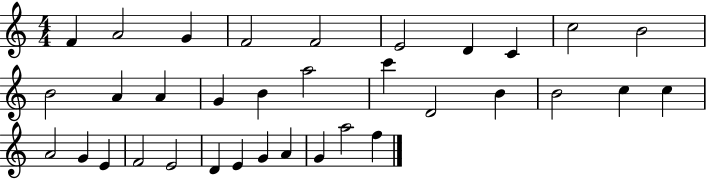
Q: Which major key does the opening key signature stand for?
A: C major